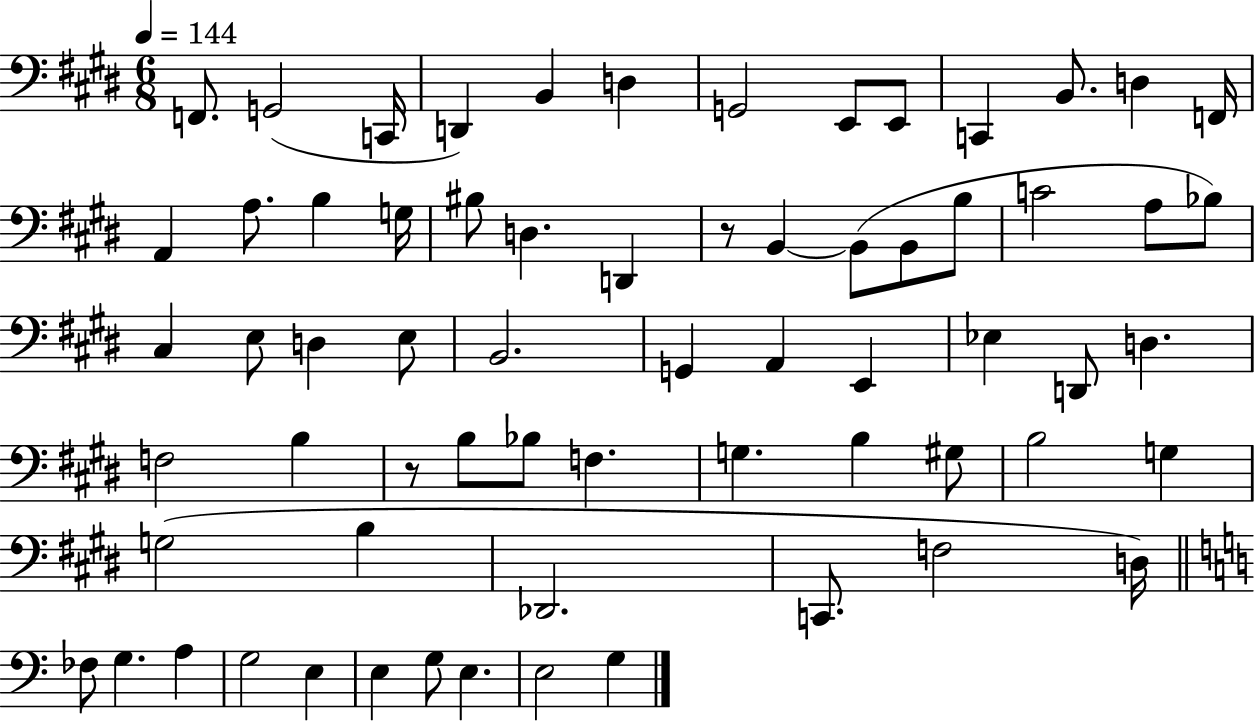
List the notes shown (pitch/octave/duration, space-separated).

F2/e. G2/h C2/s D2/q B2/q D3/q G2/h E2/e E2/e C2/q B2/e. D3/q F2/s A2/q A3/e. B3/q G3/s B#3/e D3/q. D2/q R/e B2/q B2/e B2/e B3/e C4/h A3/e Bb3/e C#3/q E3/e D3/q E3/e B2/h. G2/q A2/q E2/q Eb3/q D2/e D3/q. F3/h B3/q R/e B3/e Bb3/e F3/q. G3/q. B3/q G#3/e B3/h G3/q G3/h B3/q Db2/h. C2/e. F3/h D3/s Fb3/e G3/q. A3/q G3/h E3/q E3/q G3/e E3/q. E3/h G3/q